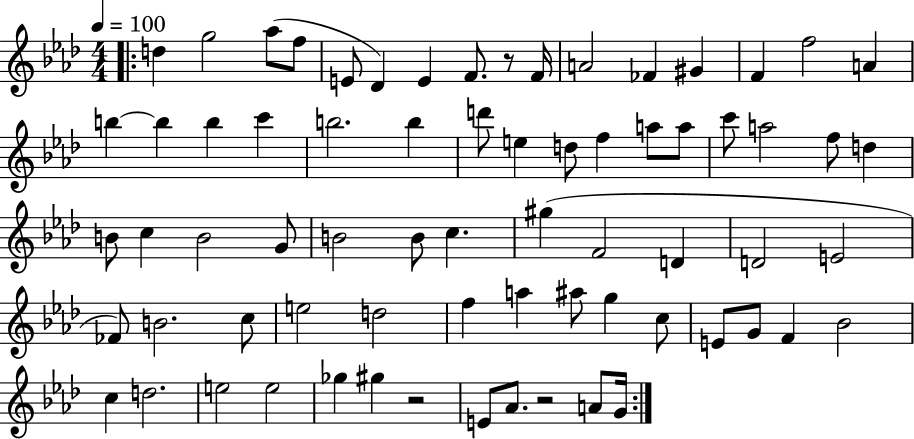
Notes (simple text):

D5/q G5/h Ab5/e F5/e E4/e Db4/q E4/q F4/e. R/e F4/s A4/h Fb4/q G#4/q F4/q F5/h A4/q B5/q B5/q B5/q C6/q B5/h. B5/q D6/e E5/q D5/e F5/q A5/e A5/e C6/e A5/h F5/e D5/q B4/e C5/q B4/h G4/e B4/h B4/e C5/q. G#5/q F4/h D4/q D4/h E4/h Fb4/e B4/h. C5/e E5/h D5/h F5/q A5/q A#5/e G5/q C5/e E4/e G4/e F4/q Bb4/h C5/q D5/h. E5/h E5/h Gb5/q G#5/q R/h E4/e Ab4/e. R/h A4/e G4/s